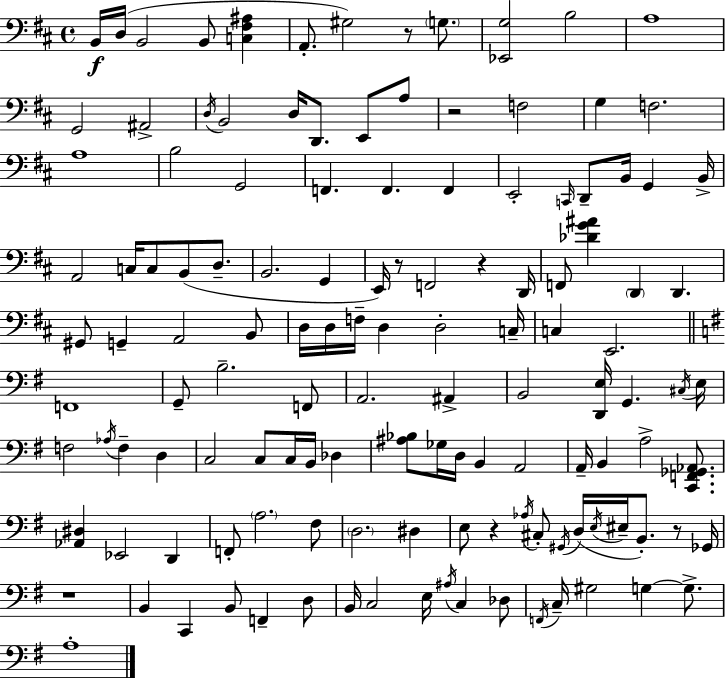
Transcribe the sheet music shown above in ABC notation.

X:1
T:
M:C
L:1/8
K:D clef=bass
!f!B,,/2 (D,/2 B,,4 B,, [=C,F,^A,]2 | .A,,3/2 ^G,4) z =G,3/2 | [_E,,G,]4 B,4 | A,8 |
G,,4 !accent!^A,,4 | {/D,/2} B,,4 D,/2 D,,3/2 E,, A, | z4 =F,4 | G,2 =F,6 |
A,8 | B,4 G,,4 | =F,,3 =F,,3 =F,,2 | .E,,4 {=C,,/2} !tenuto!D,, B,,/2 G,,2 !accent!B,,/2 |
A,,4 =C,/2 =C, (B,, !tenuto!D,3/2 | B,,6 G,,2 | E,,/2) z =F,,4 z2 D,,/2 | =F,, [_DG^A]2 =D,,2 =D,,3 |
^G,, !tenuto!=G,,2 A,,4 B,, | D,/2 D,/2 !tenuto!=F,/2 D,2 .D,4 !tenuto!=C,/2 | =C,2 E,,6 ||
K:G clef=bass
=F,,8 | !tenuto!G,, !tenuto!B,6 =F,, | A,,6 !accent!^A,,2 | B,,4 [D,,E,]/2 G,,3 {/^C,/2} E,/2 |
=F,4 {/_A,/2} !tenuto!=F,2 D,2 | C,4 C, C,/2 B,,/2 _D,2 | [^A,_B,] _G,/2 D,/2 =B,,2 =A,,4 | !tenuto!A,,/2 B,,2 !accent!A,4 [C,,=F,,_G,,_A,,]3/2 |
[_A,,^D,]2 _E,,4 =D,,2 | .=F,, A,6 ^F, | D,6 ^D,2 | E, z2 {/_A,/2} .^C, {/^G,,/2} (D,/2 {/E,/2} !tenuto!^E,/2 .B,,3/2) z _G,,/2 |
z8 | B,,2 C,,2 B,, !tenuto!=F,,2 D, | B,,/2 C,4 E,/2 {/^A,/2} C,2 _D, | {/=F,,/2} !tenuto!C,/2 ^G,4 =G,2- !accent!=G,3/2 |
.A,8 |]